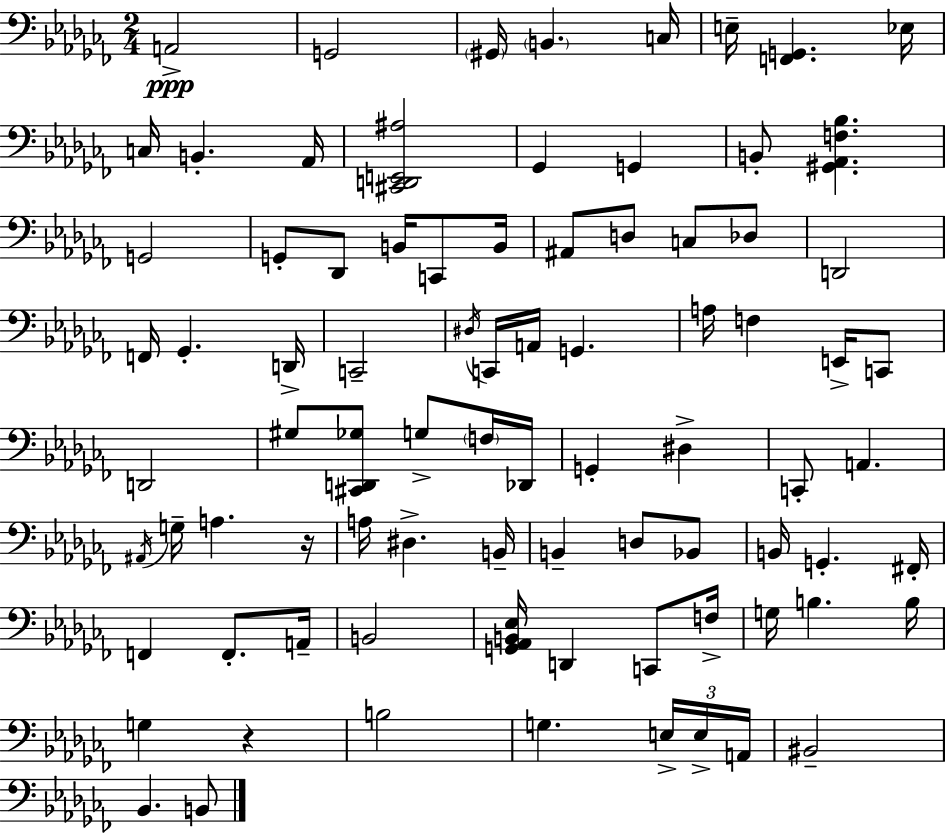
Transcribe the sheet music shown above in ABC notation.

X:1
T:
M:2/4
L:1/8
K:Abm clef=bass
!ppp!!accent!=A,,4 | =G,,4 | ^G,,/2 =B,,3 =C,/2 | !tenuto!=E,/2 [=F,,=G,,]3 _E,/2 |
=C,/2 .=B,,3 A,,/2 | [^C,,=D,,=E,,^A,]4 | G,,2 =G,,2 | .=B,, [^G,,A,,=F,_B,]3 |
=G,,4 | .=G,, D,, =B,,/2 =C,, =B,,/2 | ^A,, =D, =C, _D, | =D,,4 |
=F,,/2 .G,,3 !accent!=D,,/2 | !tenuto!=C,,4 | {/^D,/2} =C,,/2 =A,,/2 =G,,3 | =A,/2 =F,2 !accent!=E,,/2 =C,, |
=D,,4 | ^G, [^C,,=D,,_G,] !accent!=G, =F,/2 _D,,/2 | .=G,,2 !accent!^D,2 | .=C,, =A,,3 |
{/^A,,/2} !tenuto!=G,/2 =A,3 z/2 | =A,/2 !accent!^D,3 !tenuto!=B,,/2 | !tenuto!=B,,2 =D, _B,, | =B,,/2 .=G,,3 .^F,,/2 |
=F,,2 .=F,,3/2 !tenuto!=A,,/2 | =B,,4 | [=G,,A,,=B,,E,]/2 =D,,2 =C,, !accent!=F,/2 | =G,/2 =B,3 =B,/2 |
=G,2 z2 | =B,4 | =G,3 (3!accent!=E,/2 !accent!=E,/2 =A,,/2 | !tenuto!^B,,4 |
B,,3 =B,, |]